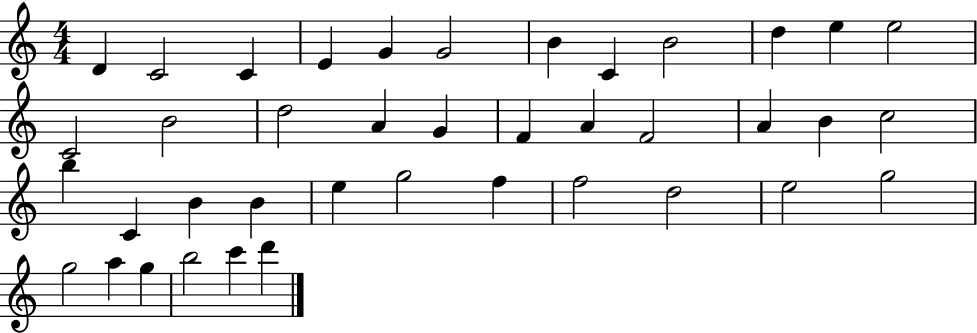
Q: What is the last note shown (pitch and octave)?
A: D6